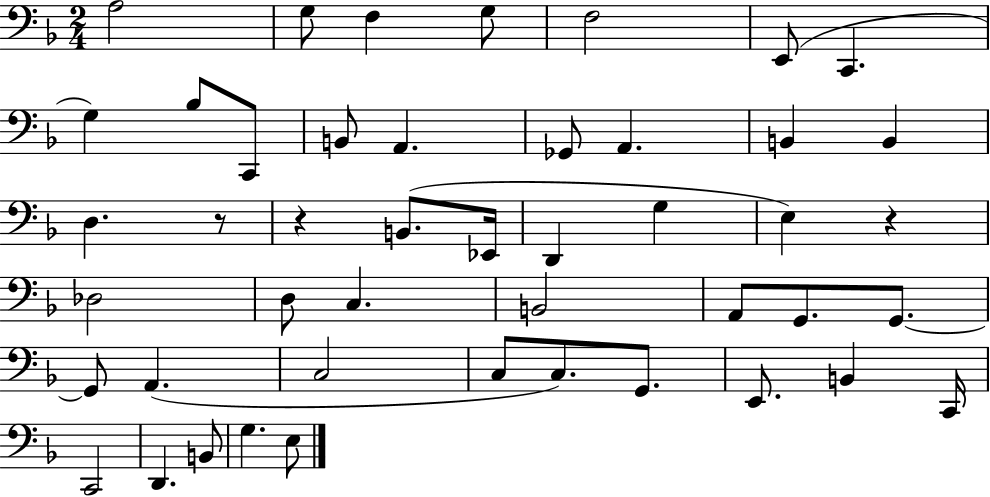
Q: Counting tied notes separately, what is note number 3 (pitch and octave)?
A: F3